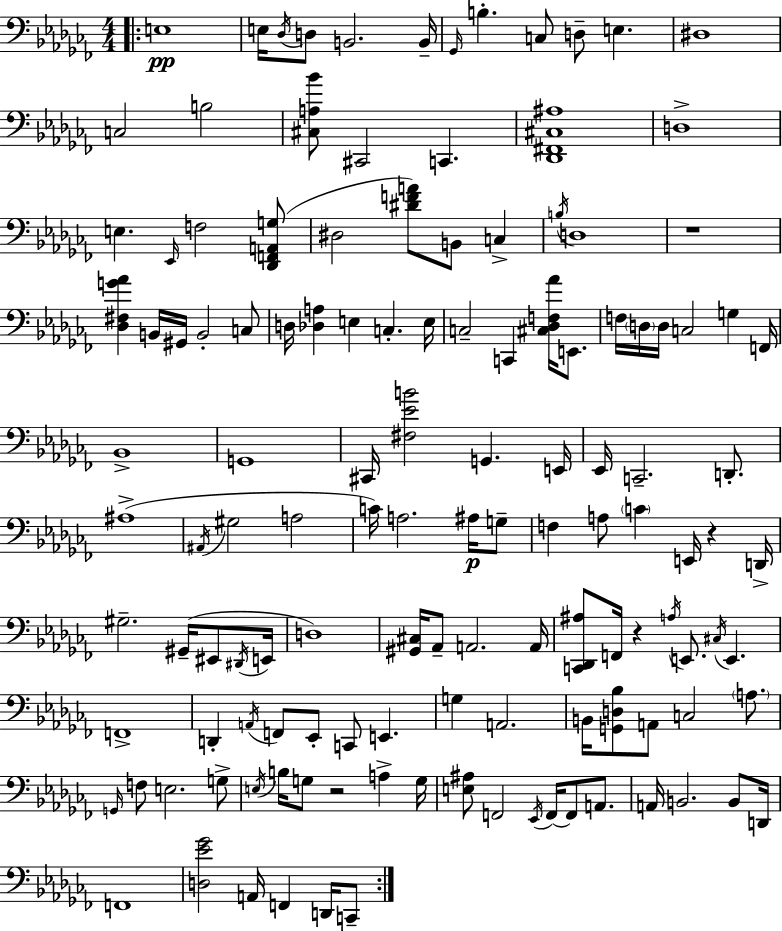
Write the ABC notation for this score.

X:1
T:
M:4/4
L:1/8
K:Abm clef=bass
|: !pp!=E,8 | =E,/2 {/D,/2} =D, =B,,6 !tenuto!=B,,/2 | {G,,/2} .=B,3 =C, !tenuto!=D, =E,3 | ^D,8 |
=C,4 =B,4 | [^C,=A,B] ^C,,4 =C,,3 | [D,,^F,,^C,^A,]8 | !accent!=D,8 |
=E,3 {_E,,/2} =F,4 ([D,,=F,,=A,,=G,] | ^D,4 [^D=F=A]) =B,, !accent!=C,2 | {/=B,/2} =D,8 | z8 |
[D,^F,=GA]2 =B,,/2 ^G,,/2 .=B,,4 =C, | =D,/2 [_D,=A,]2 =E,2 .=C,3 =E,/2 | !tenuto!=C,4 =C,,2 [^C,D,=F,A]/2 =E,,3/2 | =F,/2 =D,/2 =D,/2 =C,4 =G,2 =F,,/2 |
!accent!B,,8 | =G,,8 | ^C,,/2 [^F,E=B]4 =G,,3 =E,,/2 | E,,/2 !tenuto!=C,,6 .=D,,3/2 |
(!accent!^A,8 | {/^A,,/2} ^G,4 =A,4 | =C/2) =A,6 !p!^A,/2 !tenuto!=G, | =F,2 =A, =C2 =E,,/2 z2 !accent!=D,,/2 |
!tenuto!^G,6 (!tenuto!^G,,/2 ^E,, {/^D,,/2} =E,,/2 | =D,8) | [^G,,^C,]/2 !tenuto!A,, =A,,6 =A,,/2 | [=C,,D,,^A,] =F,,/2 z2 {/=A,/2} =E,,3/2 {/^C,/2} =E,,3 |
!accent!=F,,8 | .=D,,2 {/=A,,/2} =F,, .E,, =C,, =E,,3 | =G,2 =A,,6 | =B,,/2 [=G,,=D,_B,] =A,, =C,4 =A,3/2 |
{=G,,/2} =F, =E,6 !accent!=G, | {/=E,/2} =B,/2 =G, z4 !accent!=A,2 =G,/2 | [=E,^A,] =F,,4 {/_E,,/2} =F,,/2- =F,, =A,,3/2 | =A,,/2 =B,,6 =B,, =D,,/2 |
=F,,8 | [=D,EG]4 =A,,/2 =F,,2 =D,,/2 !tenuto!=C,, :|